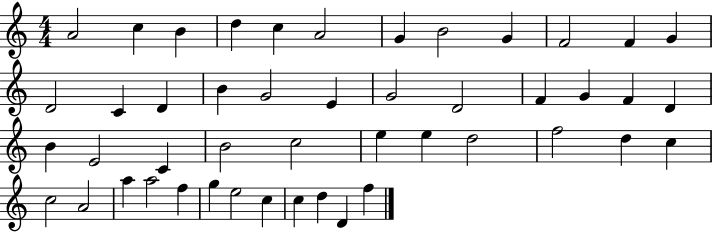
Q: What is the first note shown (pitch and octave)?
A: A4